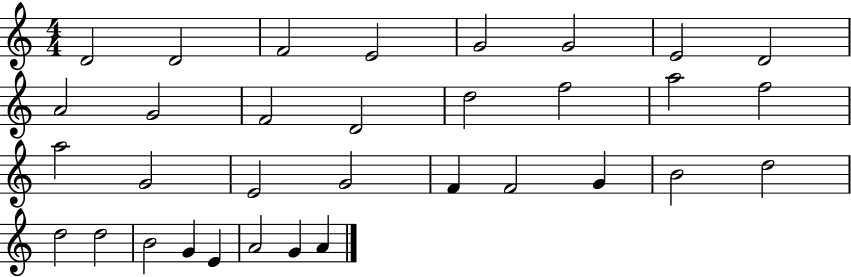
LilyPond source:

{
  \clef treble
  \numericTimeSignature
  \time 4/4
  \key c \major
  d'2 d'2 | f'2 e'2 | g'2 g'2 | e'2 d'2 | \break a'2 g'2 | f'2 d'2 | d''2 f''2 | a''2 f''2 | \break a''2 g'2 | e'2 g'2 | f'4 f'2 g'4 | b'2 d''2 | \break d''2 d''2 | b'2 g'4 e'4 | a'2 g'4 a'4 | \bar "|."
}